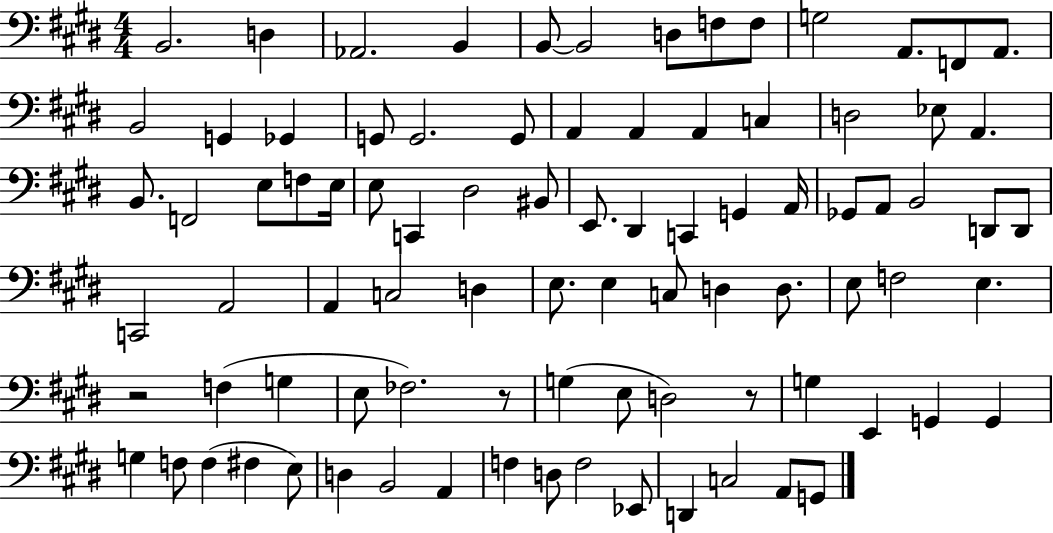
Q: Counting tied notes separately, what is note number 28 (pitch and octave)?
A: F2